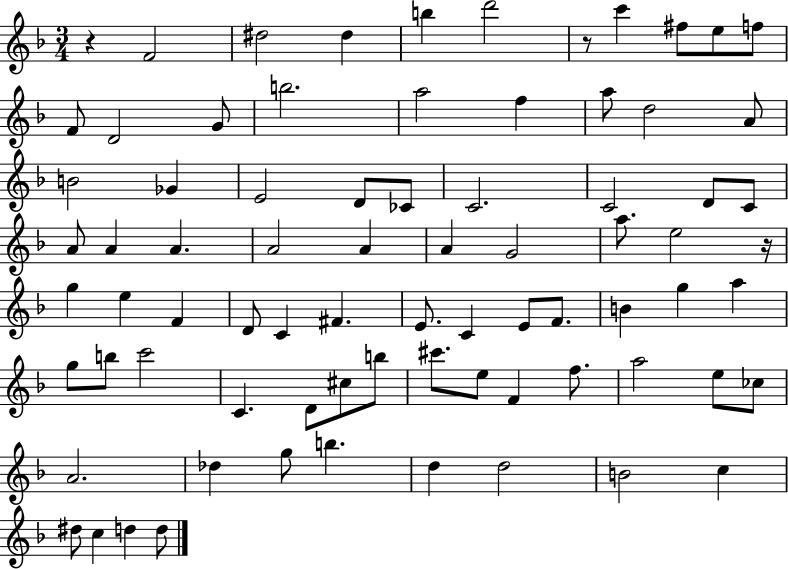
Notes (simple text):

R/q F4/h D#5/h D#5/q B5/q D6/h R/e C6/q F#5/e E5/e F5/e F4/e D4/h G4/e B5/h. A5/h F5/q A5/e D5/h A4/e B4/h Gb4/q E4/h D4/e Cb4/e C4/h. C4/h D4/e C4/e A4/e A4/q A4/q. A4/h A4/q A4/q G4/h A5/e. E5/h R/s G5/q E5/q F4/q D4/e C4/q F#4/q. E4/e. C4/q E4/e F4/e. B4/q G5/q A5/q G5/e B5/e C6/h C4/q. D4/e C#5/e B5/e C#6/e. E5/e F4/q F5/e. A5/h E5/e Cb5/e A4/h. Db5/q G5/e B5/q. D5/q D5/h B4/h C5/q D#5/e C5/q D5/q D5/e